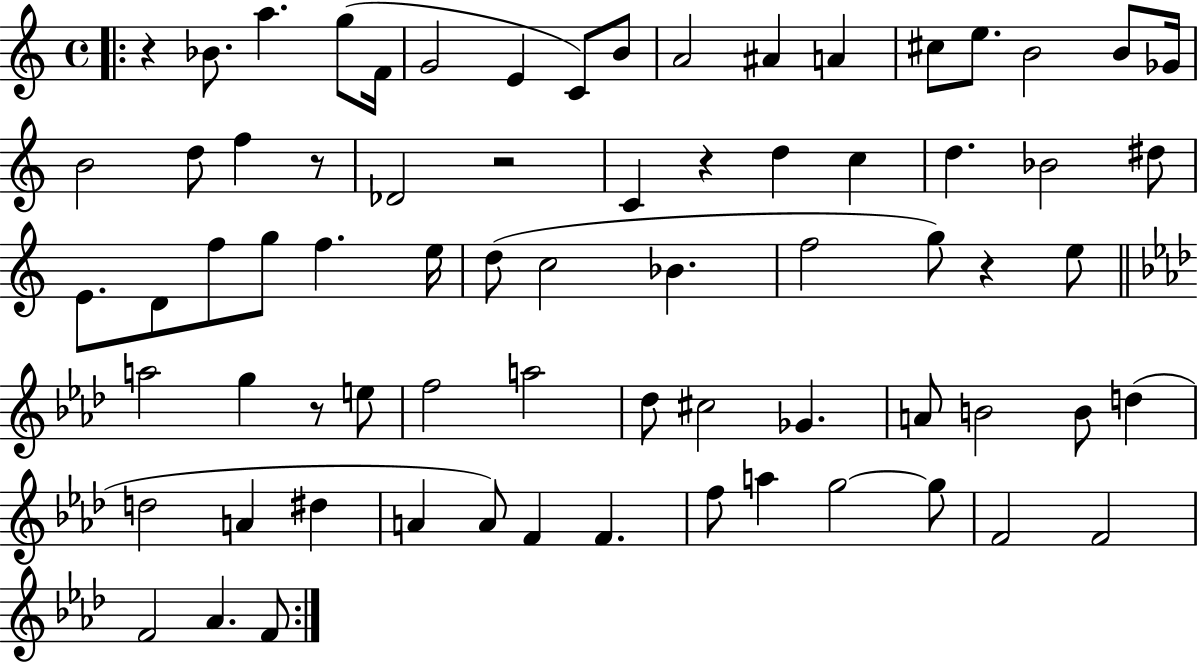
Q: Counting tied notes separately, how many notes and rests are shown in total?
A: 72